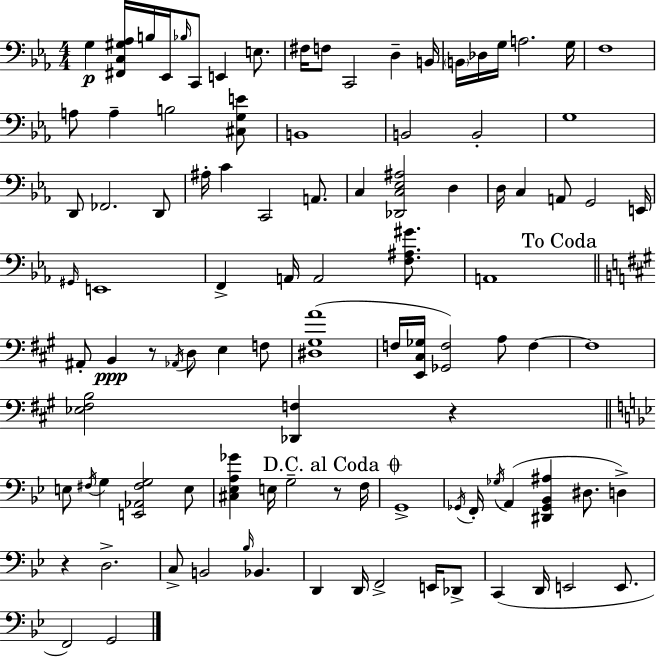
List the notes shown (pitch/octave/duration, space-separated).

G3/q [F#2,C3,G#3,Ab3]/s B3/s Eb2/s {Bb3/s} C2/e E2/q E3/e. F#3/s F3/e C2/h D3/q B2/s B2/s Db3/s G3/s A3/h. G3/s F3/w A3/e A3/q B3/h [C#3,G3,E4]/e B2/w B2/h B2/h G3/w D2/e Fb2/h. D2/e A#3/s C4/q C2/h A2/e. C3/q [Db2,C3,Eb3,A#3]/h D3/q D3/s C3/q A2/e G2/h E2/s {G#2/s} E2/w F2/q A2/s A2/h [F3,A#3,G#4]/e. A2/w A#2/e B2/q R/e {Ab2/s} D3/e E3/q F3/e [D#3,G#3,A4]/w F3/s [E2,C#3,Gb3]/s [Gb2,F3]/h A3/e F3/q F3/w [Eb3,F#3,B3]/h [Db2,F3]/q R/q E3/e {F#3/s} G3/q [E2,Ab2,F#3,G3]/h E3/e [C#3,Eb3,A3,Gb4]/q E3/s G3/h R/e F3/s G2/w {Gb2/s} F2/s {Gb3/s} A2/q [D#2,Gb2,Bb2,A#3]/q D#3/e. D3/q R/q D3/h. C3/e B2/h {Bb3/s} Bb2/q. D2/q D2/s F2/h E2/s Db2/e C2/q D2/s E2/h E2/e. F2/h G2/h